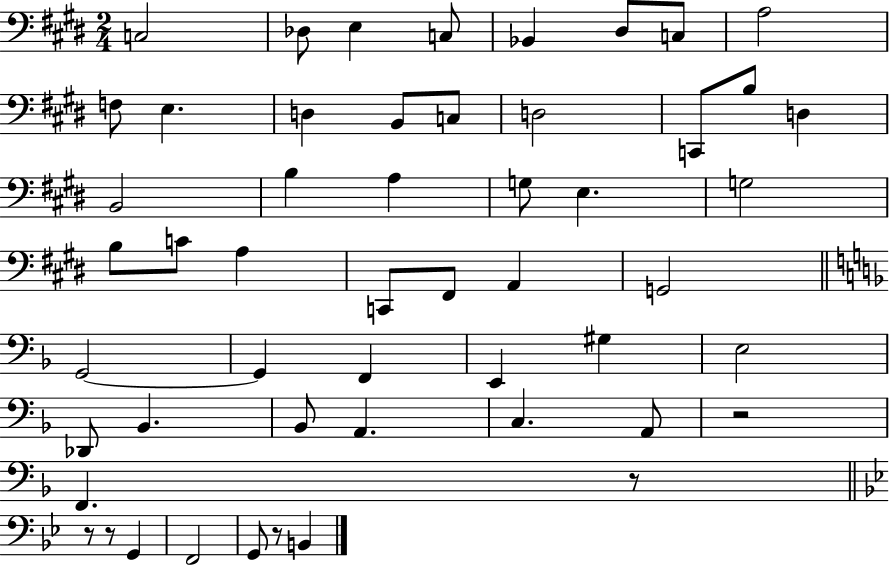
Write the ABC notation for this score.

X:1
T:
M:2/4
L:1/8
K:E clef=bass
=C,4 | _D, E,2 =C, | _B,,2 D, =C, | A,4 |
=F, E,3 | =D,2 B,, =C, | =D,4 | =C,, B, =D,2 |
B,,4 | B,2 A,2 | =G, E,3 | =G,4 |
B, =C A,2 | =C,, F,, A,,2 | =G,,4 ||
K:F clef=bass
G,,4- | G,,2 F,,2 | E,,2 ^G,2 | E,4 |
_D,, B,,3 | B,, A,,3 | C,3 A,, | z4 |
F,,3 z ||
K:Gm clef=bass
z z G,,2 | F,,4 | G,, z =B,,2 |]